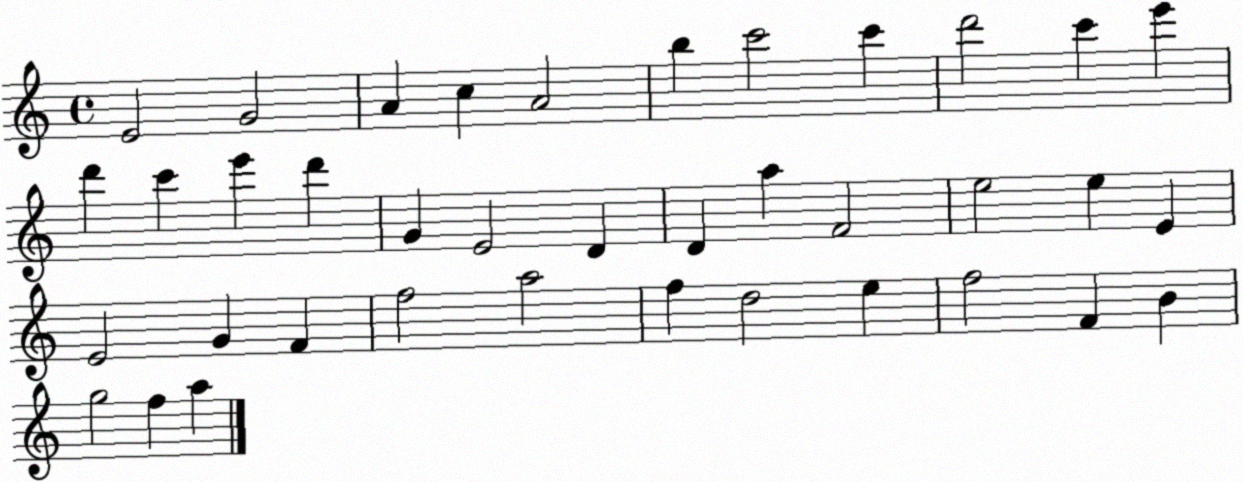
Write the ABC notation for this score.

X:1
T:
M:C
L:1/8
K:C
E4 G4 | A2 c2 A4 | b2 c'4 c'2 | d'4 c'2 e'2 |
d'2 c'2 e'2 d'2 | G2 E4 D2 | D2 a2 F4 | e4 e2 E2 |
E4 G2 F2 | f4 a4 | f2 d4 e2 | f4 F2 B2 |
g4 f2 a2 |]